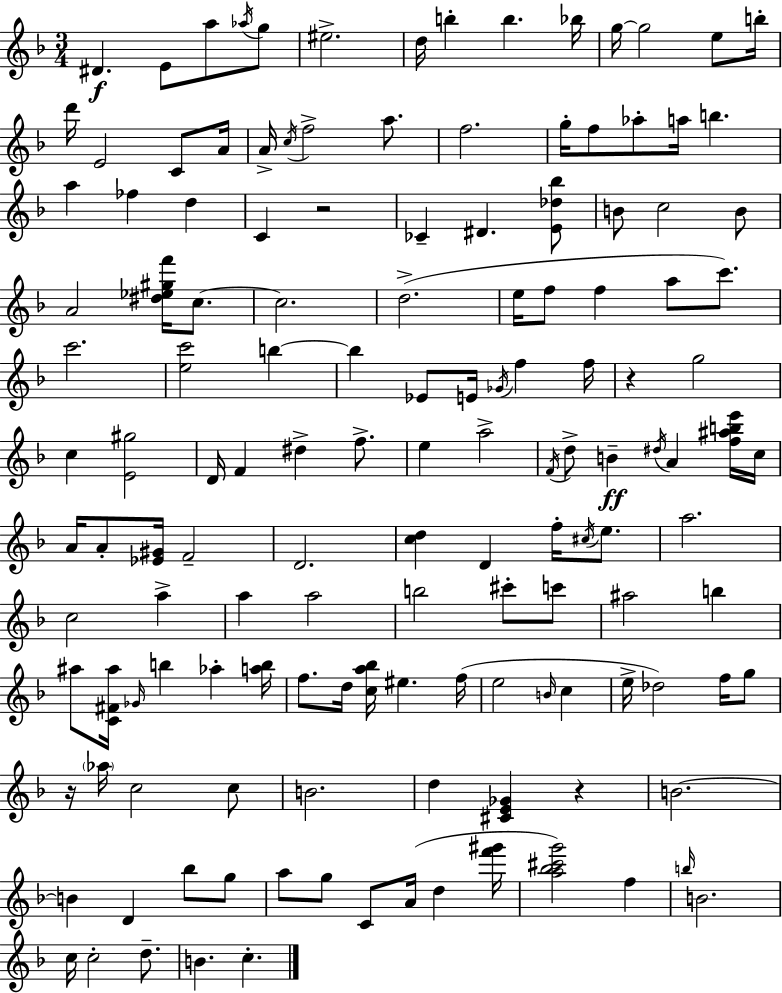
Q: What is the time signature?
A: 3/4